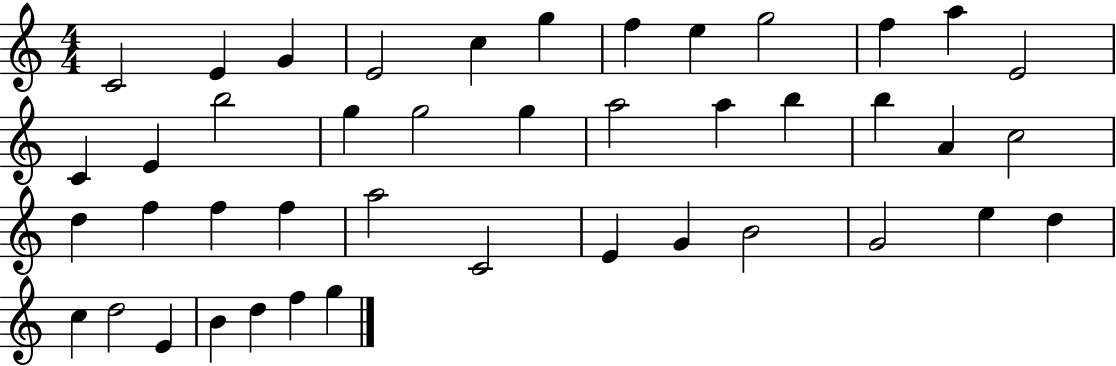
{
  \clef treble
  \numericTimeSignature
  \time 4/4
  \key c \major
  c'2 e'4 g'4 | e'2 c''4 g''4 | f''4 e''4 g''2 | f''4 a''4 e'2 | \break c'4 e'4 b''2 | g''4 g''2 g''4 | a''2 a''4 b''4 | b''4 a'4 c''2 | \break d''4 f''4 f''4 f''4 | a''2 c'2 | e'4 g'4 b'2 | g'2 e''4 d''4 | \break c''4 d''2 e'4 | b'4 d''4 f''4 g''4 | \bar "|."
}